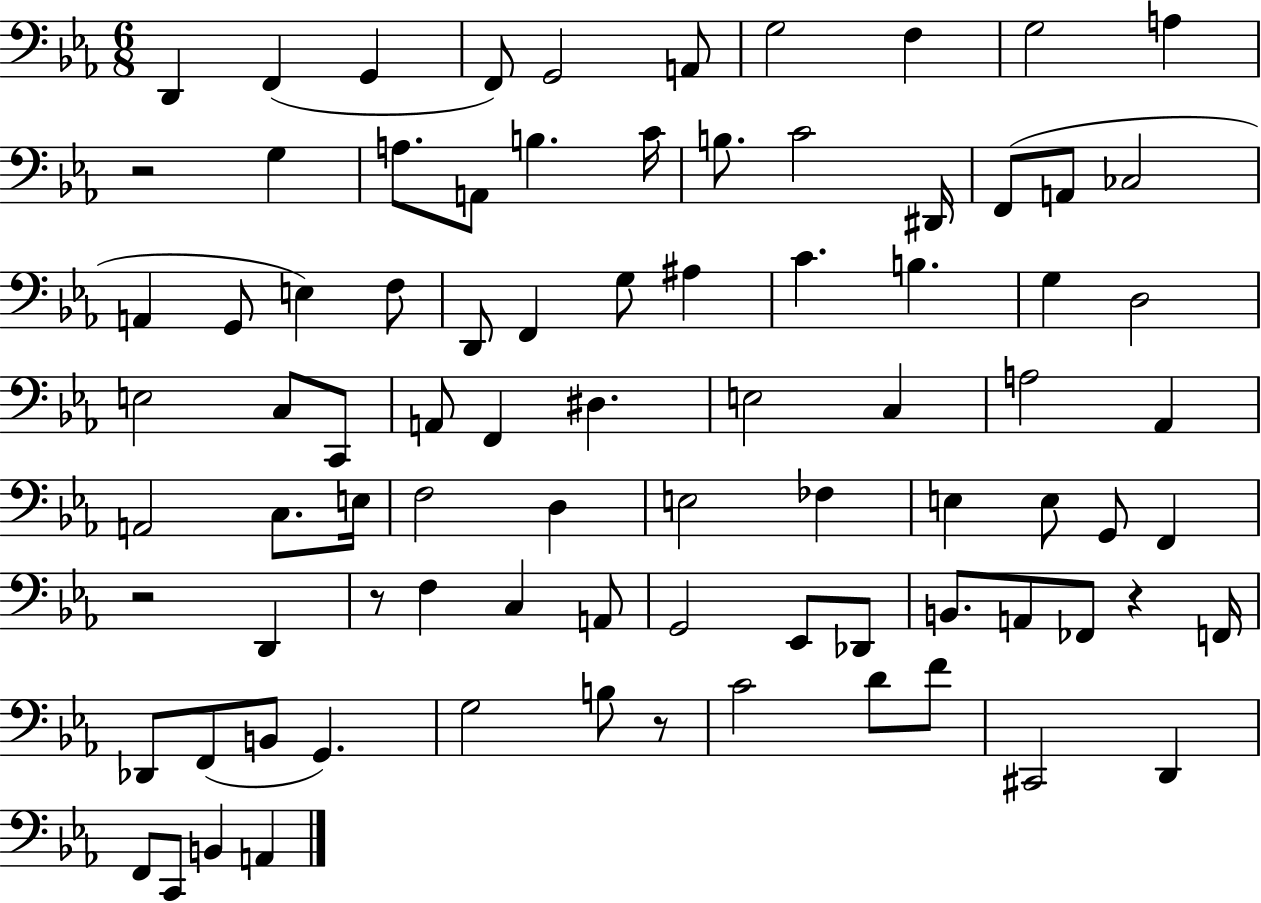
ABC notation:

X:1
T:
M:6/8
L:1/8
K:Eb clef=bass
D,,2 (F,,2 G,,2 | F,,) G,,4 =A,, | G,4 F,2 | G,4 =A,2 |
z4 G,2 | =A,3/2 =A,, =B,3 C/2 | =B,3/2 C4 ^D,,/2 | (F,, =A,, _C,4 |
=A,,2 G,, =E,2) F, | D,, F,,2 G, ^A,2 | C3 =B,3 | G,2 D,4 |
=E,4 C, C,, | =A,, F,,2 ^D,3 | =E,4 C,2 | =A,4 _A,,2 |
=A,,4 C,3/2 =E,/2 | F,4 D,2 | =E,4 _F,2 | =E,2 =E, G,, F,,2 |
z4 D,,2 | z F,2 C,2 =A,, | G,,4 E,, _D,, | =B,,3/2 =A,, _F,, z2 =F,,/2 |
_D,, (F,, =B,, G,,3) | G,4 =B, z | C4 D F | ^C,,4 D,,2 |
F,, C,, =B,,2 =A,,2 |]